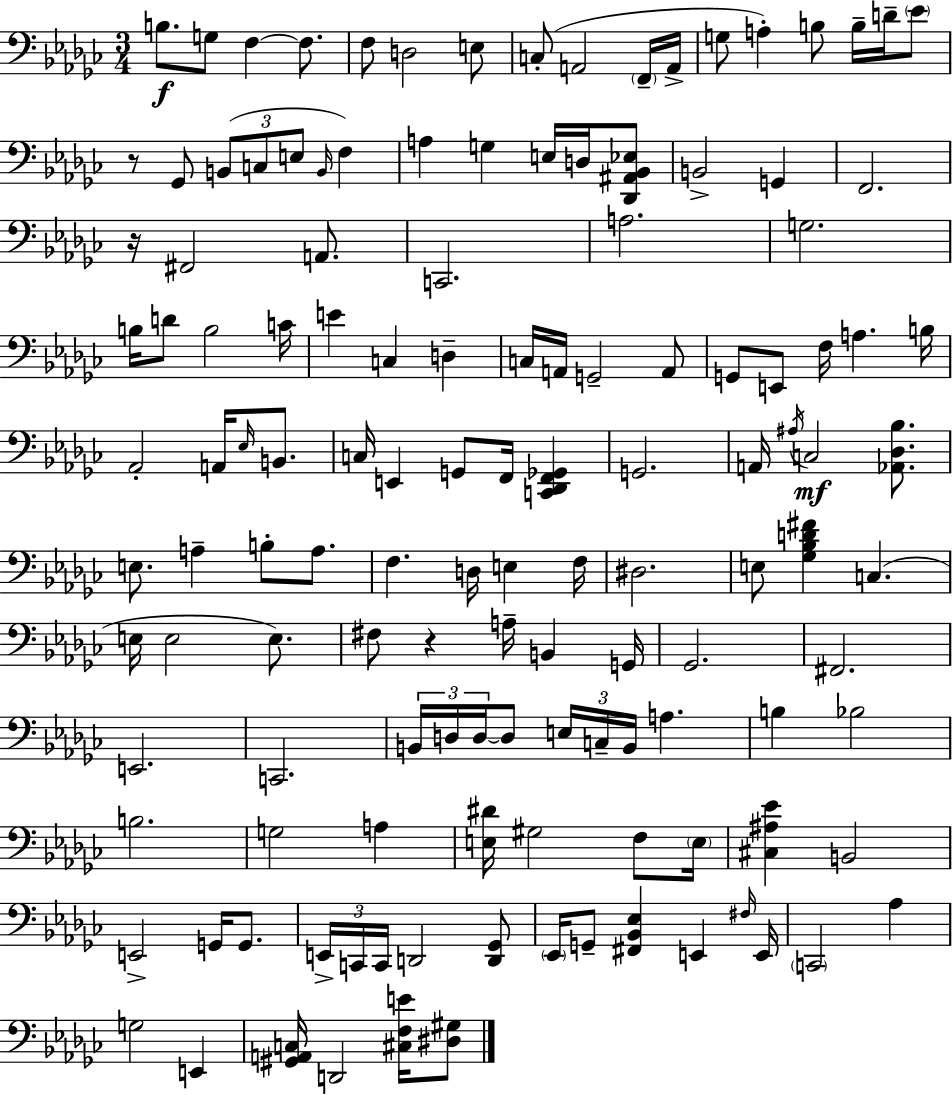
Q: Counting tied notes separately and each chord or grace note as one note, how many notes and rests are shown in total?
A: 133